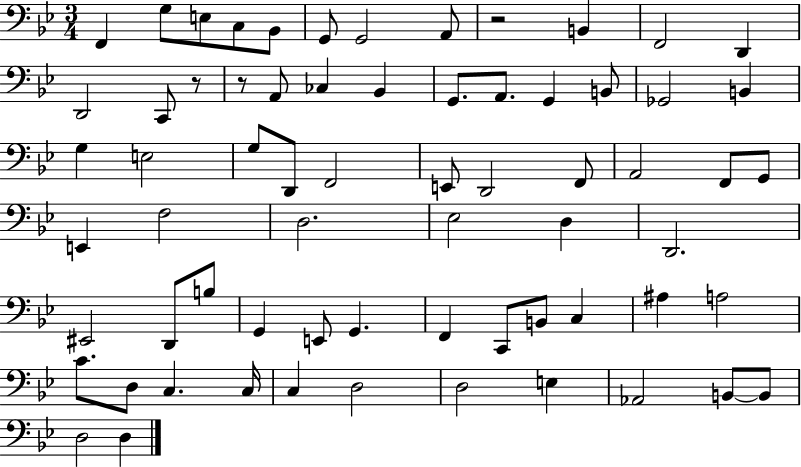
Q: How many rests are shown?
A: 3